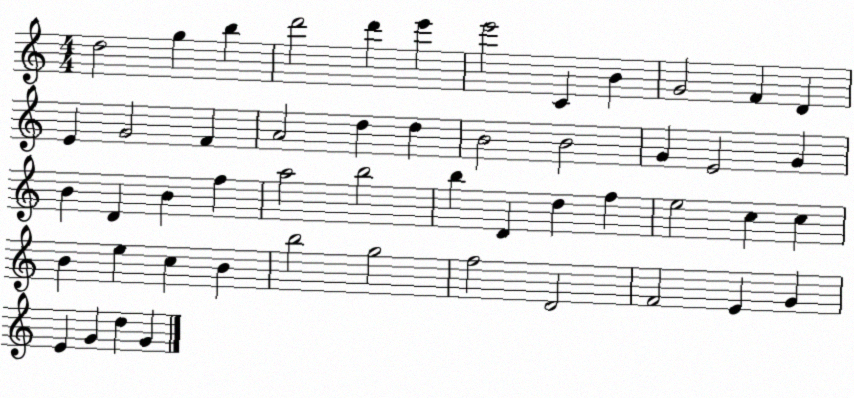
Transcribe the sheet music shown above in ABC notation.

X:1
T:
M:4/4
L:1/8
K:C
d4 g2 b2 | d'4 d'2 e'2 | e'4 C2 B2 | G4 F2 D2 |
E2 G4 F2 | A4 d2 d2 | B4 B4 | G2 E4 G2 |
B2 D2 B2 f2 | a4 b4 | b2 D2 d2 f2 | e4 c2 c2 |
B2 e2 c2 B2 | b4 g4 | f4 D4 | F4 E2 G2 |
E2 G2 d2 G2 |]